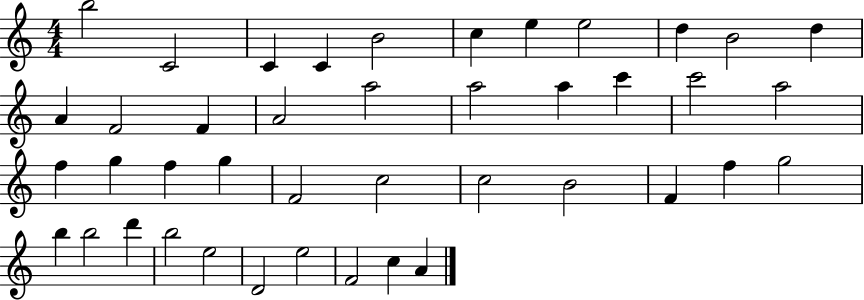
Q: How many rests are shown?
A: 0